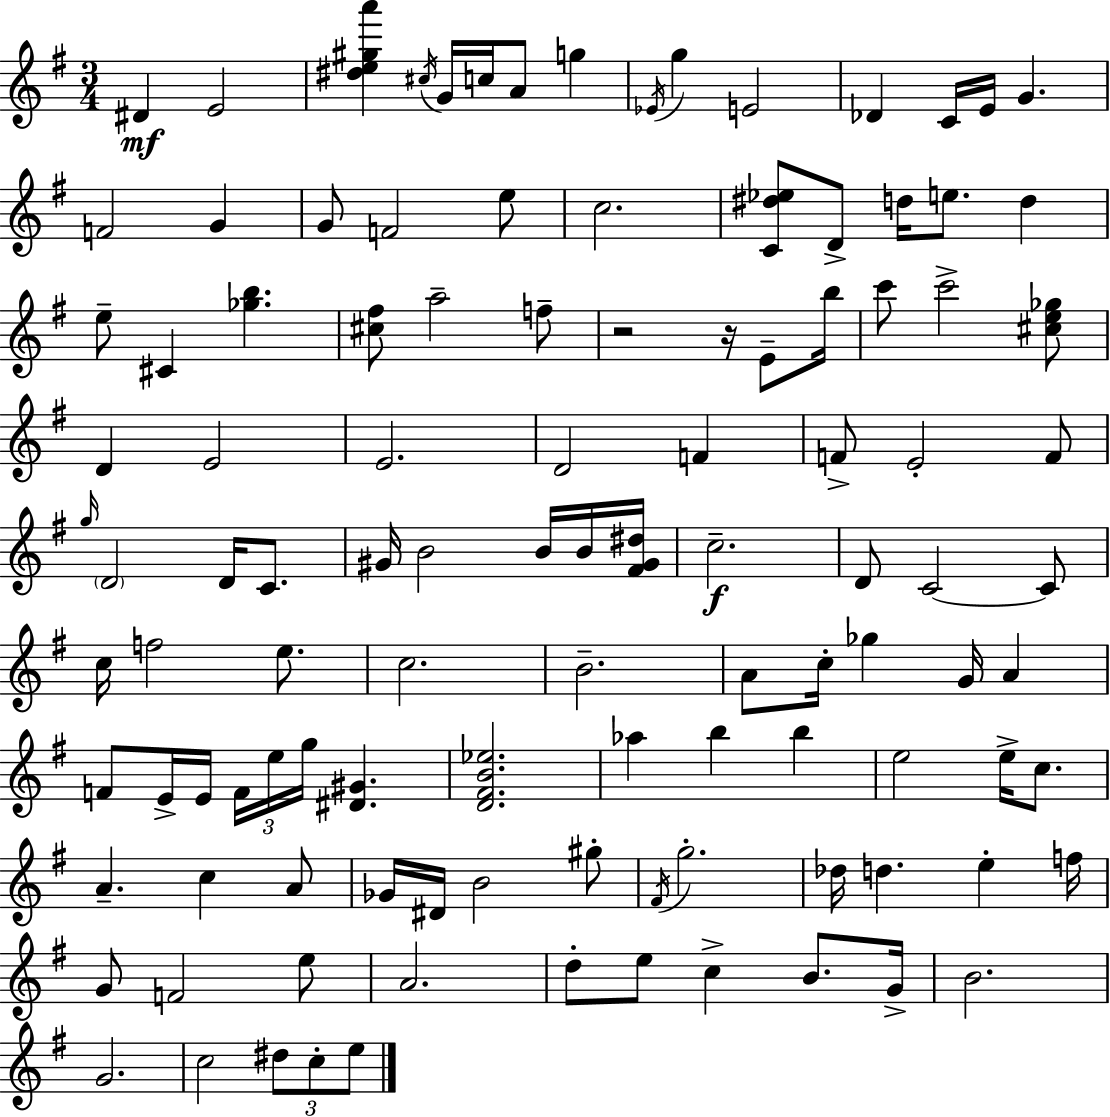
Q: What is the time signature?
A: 3/4